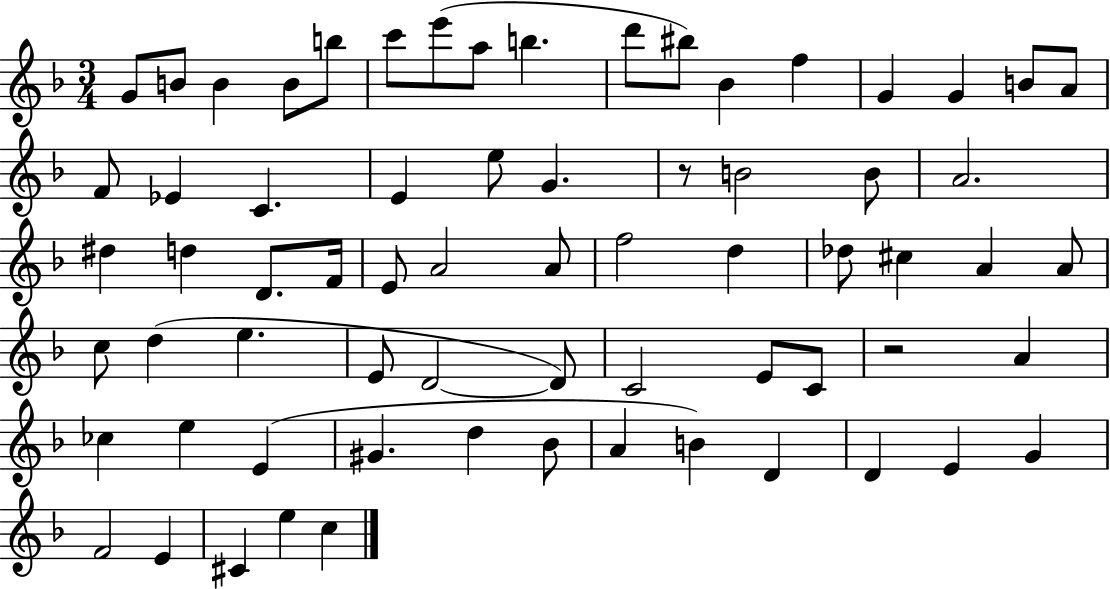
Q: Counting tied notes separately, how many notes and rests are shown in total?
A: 68